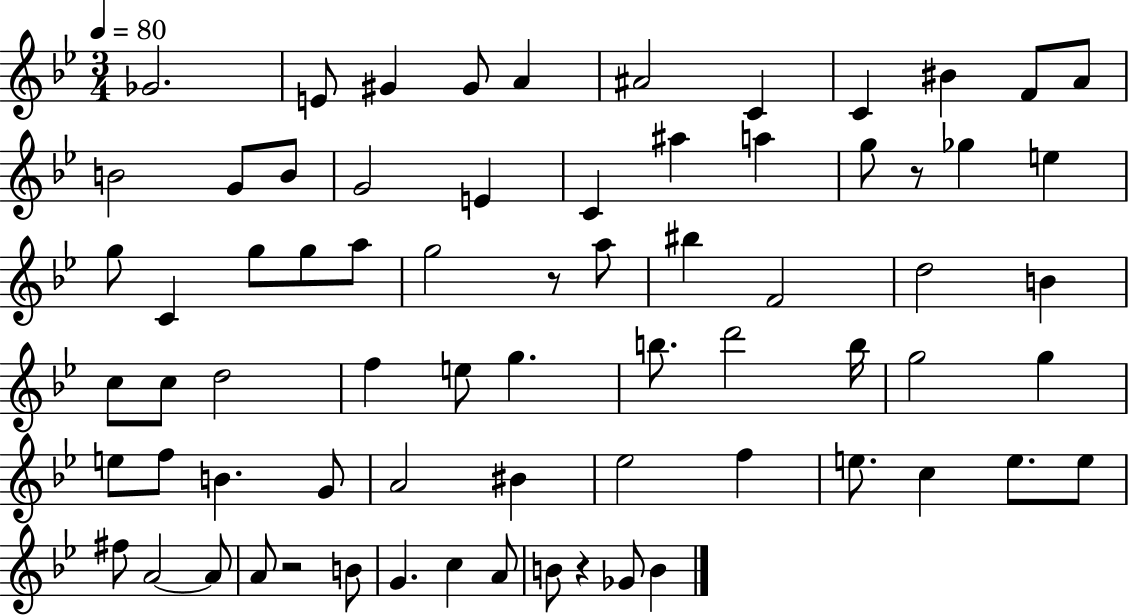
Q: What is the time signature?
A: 3/4